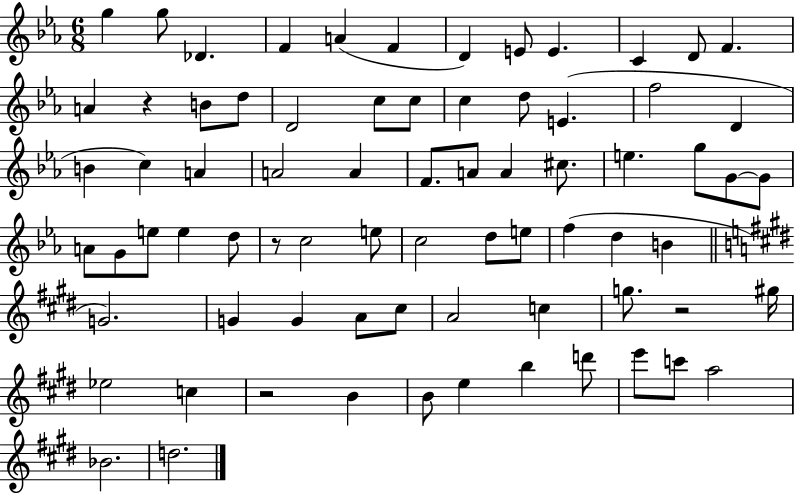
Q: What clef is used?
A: treble